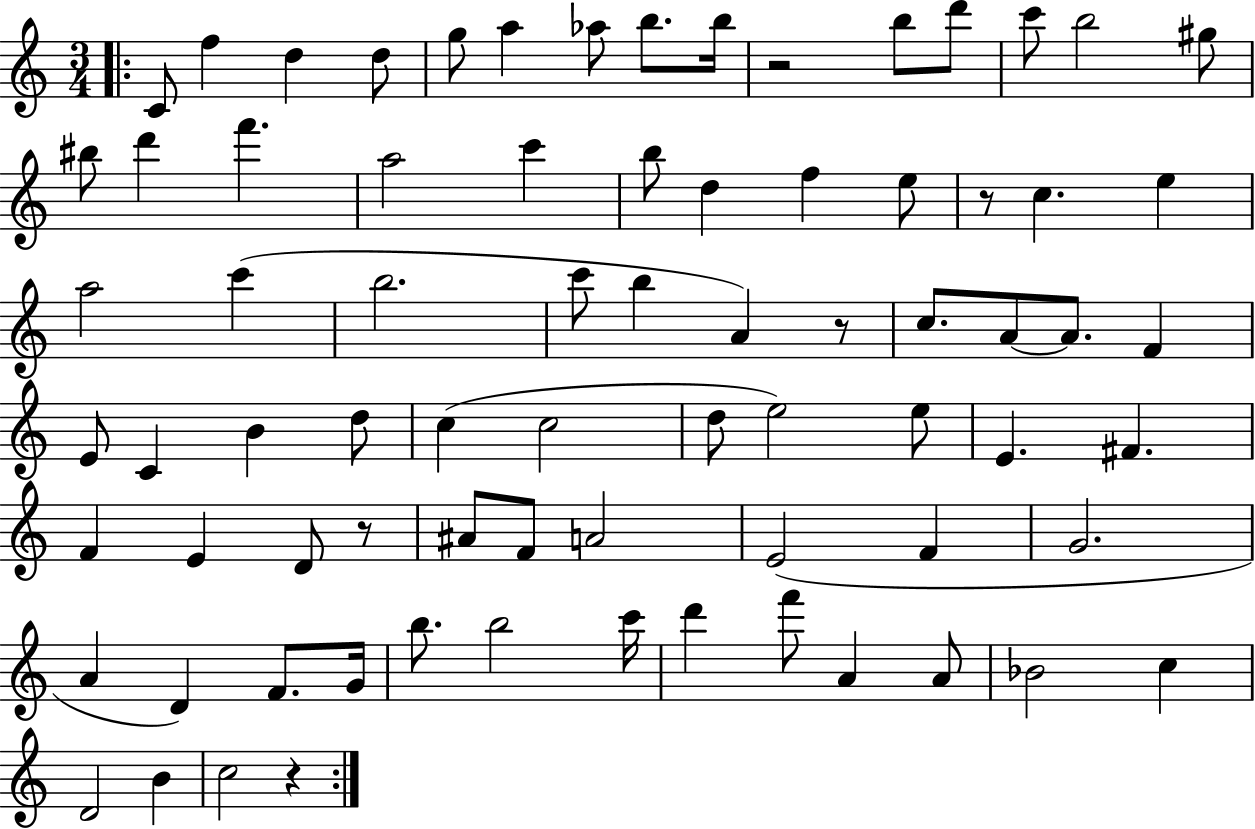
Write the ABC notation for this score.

X:1
T:
M:3/4
L:1/8
K:C
|: C f2 d2 d | g a2 _a b3/2 b/2 | z4 b d' | c' b4 ^g |
^b d'2 f'3 | a4 c'2 | b d2 f2 e | z c3 e2 |
a4 (c'2 | b6 | c' b2 A2) z | c3/2 A- A3/2 F2 |
E C2 B2 d | (c2 c4 | d e4) e | E3 ^F3 |
F2 E2 D z | ^A F =A4 | (E4 F2 | G6 |
A2 D2) F3/2 G/2 | b3/2 b4 c'/2 | d'2 f' A2 A | _B4 c2 |
D4 B2 | c4 z2 :|